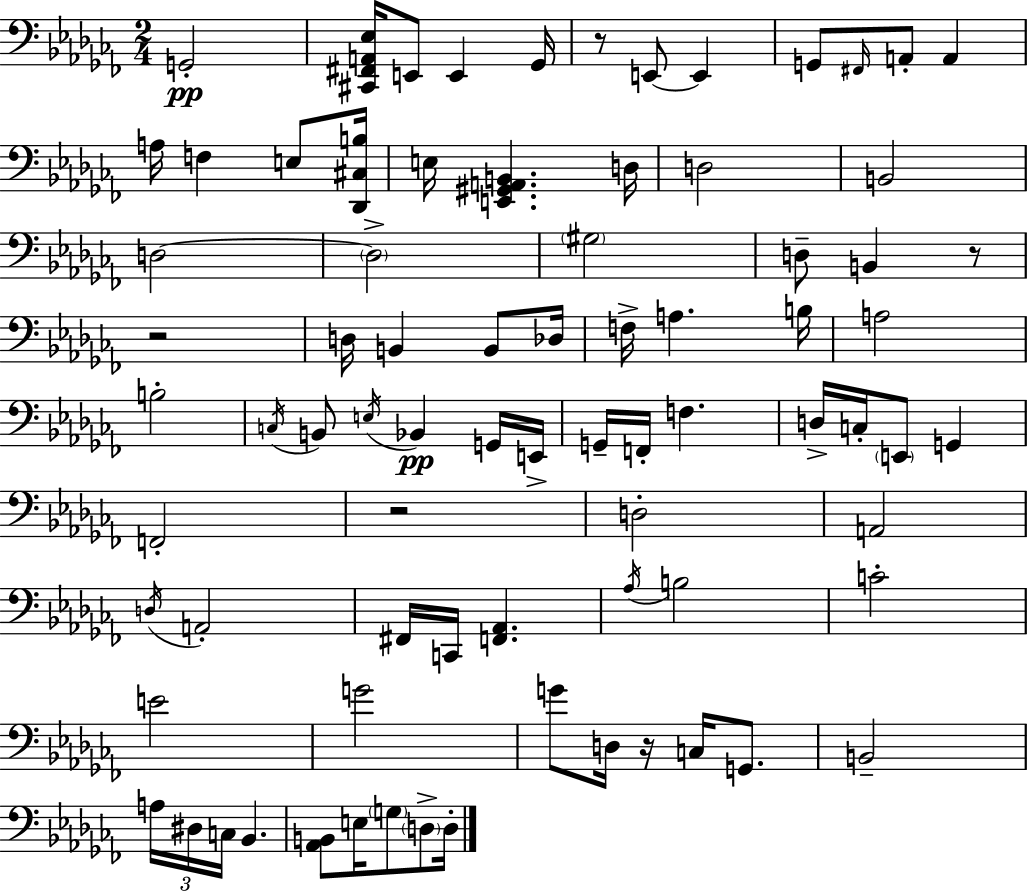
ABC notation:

X:1
T:
M:2/4
L:1/8
K:Abm clef=bass
!pp!.=G,,4 | [^C,,^F,,=A,,E,]/2 =E,, =E,,2 G,,/2 | z =E,,- =E,,2 | =G,, {^F,,/2} .=A,, =A,,2 |
=A,/2 =F,2 =E, [D,,^C,=B,]/2 | =E,/2 [=E,,^G,,=A,,=B,,]3 =D,/2 | =D,4 | =B,,4 |
=D,4- | !accent!=D,4 | ^G,4 | !tenuto!=D, =B,,2 z |
z4 | =D,/2 =B,,2 =B,, _D,/2 | !accent!=F,/2 =A,3 =B,/2 | =A,4 |
.=B,4 | {/=C,/2} =B,, {/=E,/2} !pp!_B,,2 =G,,/2 !accent!=E,,/2 | !tenuto!=G,,/2 .=F,,/2 =F,3 | !accent!=D,/2 .=C,/2 =E,, =G,,2 |
.=F,,4 | z4 | .=D,4 | =A,,4 |
{/=D,/2} .=A,,4 | ^F,,/2 =C,,/2 [=F,,A,,]3 | {/A,/2} =B,4 | .=C4 |
=E4 | =G4 | =G =D,/2 z/2 =C,/2 =G,,3/2 | !tenuto!=B,,4 |
(3=A,/2 ^D,/2 =C,/2 B,,3 | [A,,=B,,] =E,/2 =G, !accent!=D, .=D,/2 |]